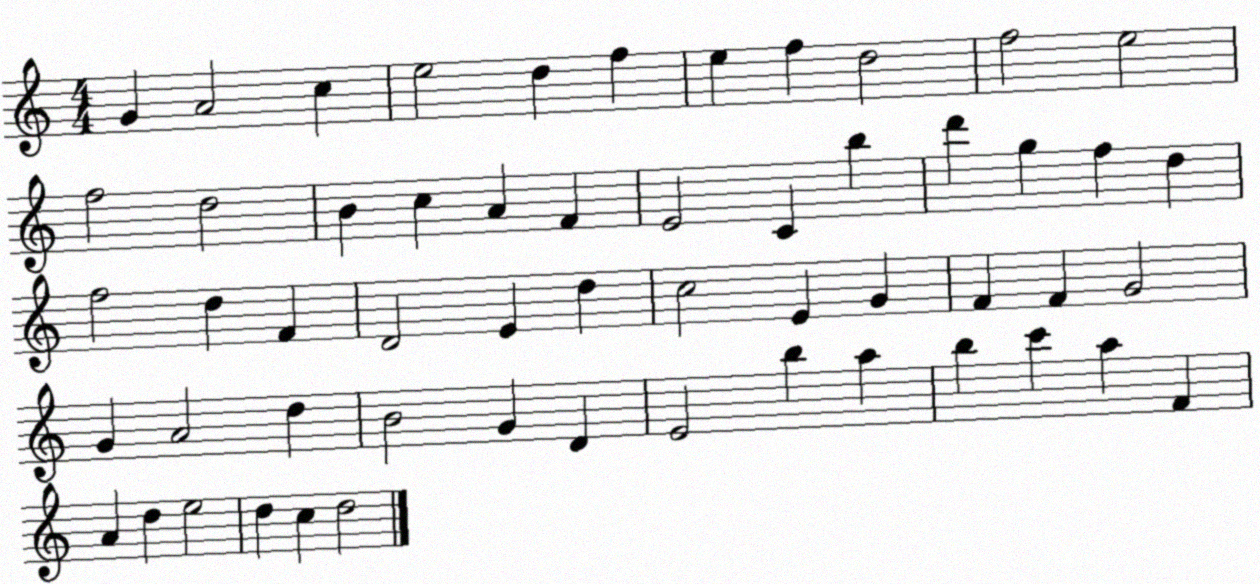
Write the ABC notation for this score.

X:1
T:
M:4/4
L:1/8
K:C
G2 A4 c2 | e4 d2 f2 | e2 f2 d4 | f4 e4 |
f4 d4 | B2 c2 A2 F2 | E4 C2 b2 | d'2 g2 f2 d2 |
f4 d2 F2 | D4 E2 d2 | c4 E2 G2 | F2 F2 G4 |
G2 A4 d2 | B4 G2 D2 | E4 b2 a2 | b2 c'2 a2 F2 |
A2 d2 e4 | d2 c2 d4 |]